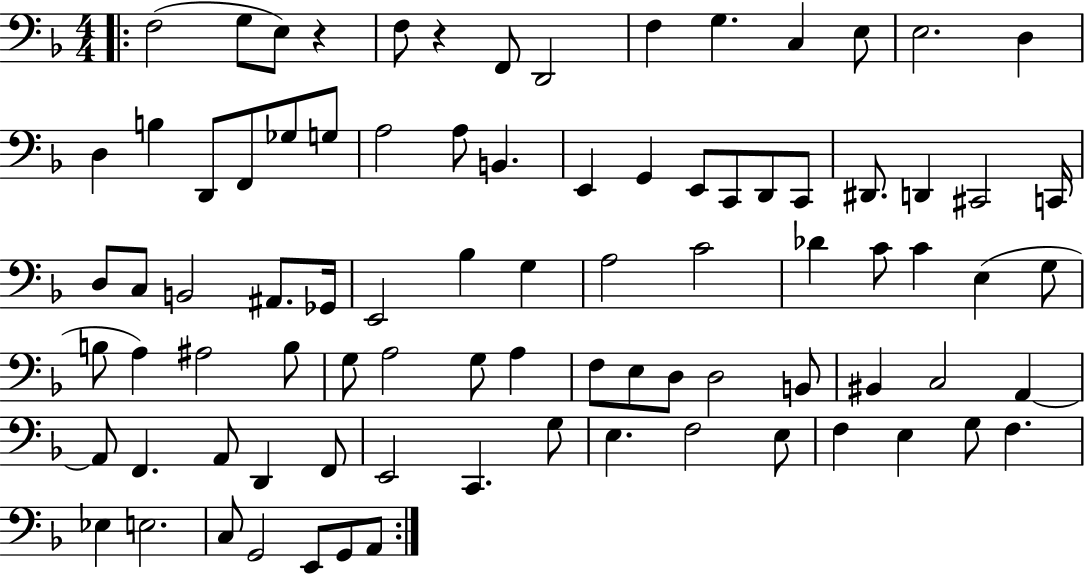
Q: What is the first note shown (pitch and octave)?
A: F3